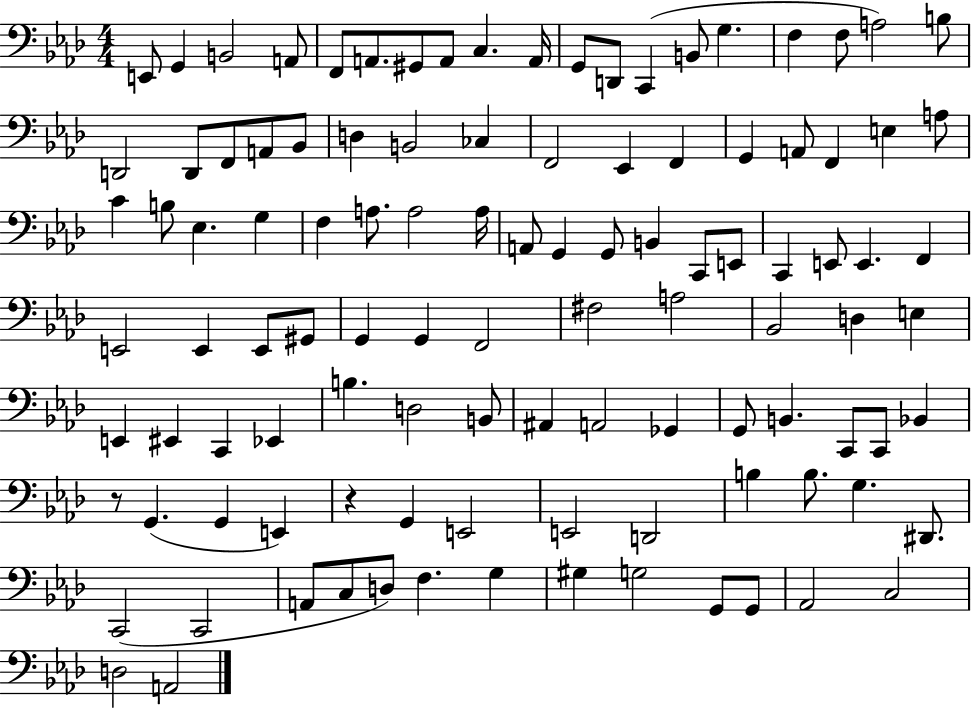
{
  \clef bass
  \numericTimeSignature
  \time 4/4
  \key aes \major
  e,8 g,4 b,2 a,8 | f,8 a,8. gis,8 a,8 c4. a,16 | g,8 d,8 c,4( b,8 g4. | f4 f8 a2) b8 | \break d,2 d,8 f,8 a,8 bes,8 | d4 b,2 ces4 | f,2 ees,4 f,4 | g,4 a,8 f,4 e4 a8 | \break c'4 b8 ees4. g4 | f4 a8. a2 a16 | a,8 g,4 g,8 b,4 c,8 e,8 | c,4 e,8 e,4. f,4 | \break e,2 e,4 e,8 gis,8 | g,4 g,4 f,2 | fis2 a2 | bes,2 d4 e4 | \break e,4 eis,4 c,4 ees,4 | b4. d2 b,8 | ais,4 a,2 ges,4 | g,8 b,4. c,8 c,8 bes,4 | \break r8 g,4.( g,4 e,4) | r4 g,4 e,2 | e,2 d,2 | b4 b8. g4. dis,8. | \break c,2( c,2 | a,8 c8 d8) f4. g4 | gis4 g2 g,8 g,8 | aes,2 c2 | \break d2 a,2 | \bar "|."
}